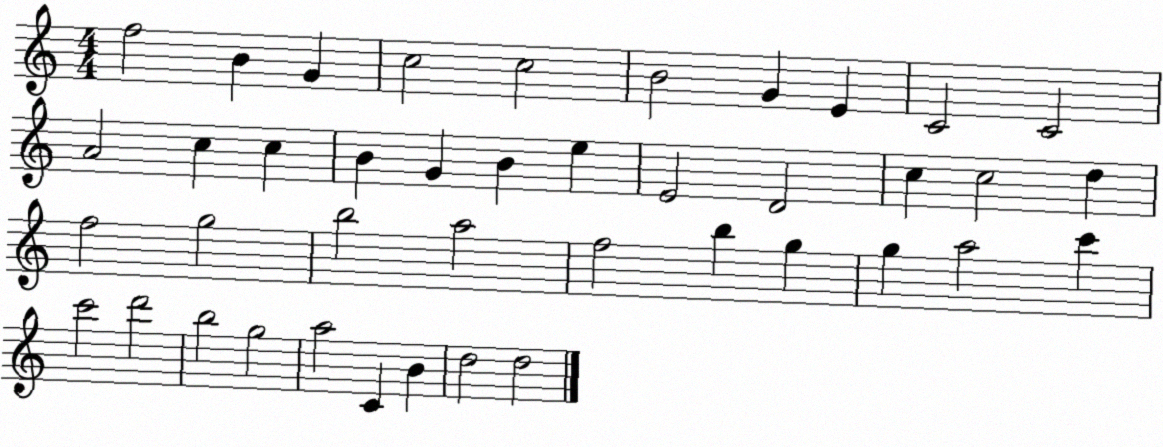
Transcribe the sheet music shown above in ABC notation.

X:1
T:
M:4/4
L:1/8
K:C
f4 B2 G2 | c4 c4 | B4 G2 E2 | C4 C4 |
A4 c2 c2 | B2 G2 B2 e2 | E4 D4 | c2 c4 d2 |
f4 g4 | b4 a4 | f4 b2 g2 | g2 a4 c'2 |
c'4 d'4 | b4 g4 | a4 C2 B2 | d4 d4 |]